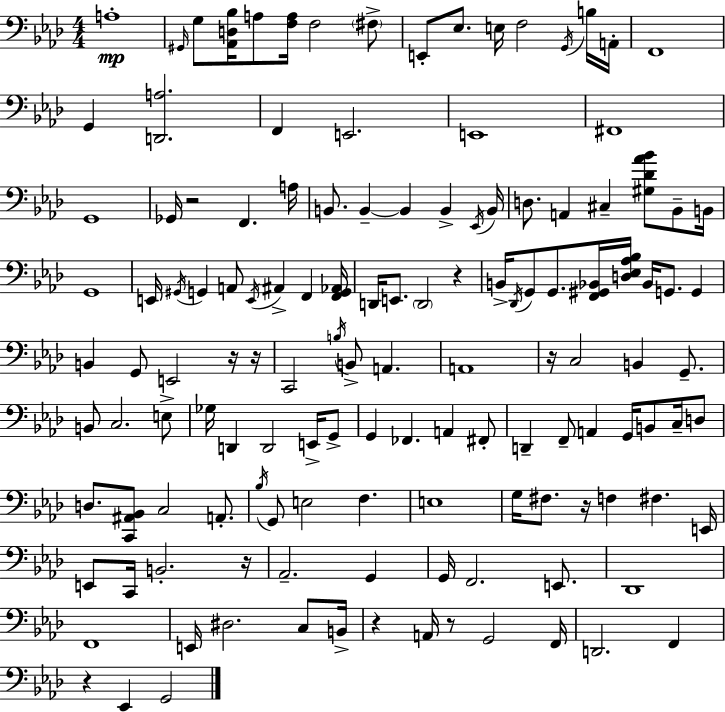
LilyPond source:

{
  \clef bass
  \numericTimeSignature
  \time 4/4
  \key aes \major
  a1-.\mp | \grace { gis,16 } g8 <aes, d bes>16 a8 <f a>16 f2 \parenthesize fis8-> | e,8-. ees8. e16 f2 \acciaccatura { g,16 } b16 a,16-. | f,1 | \break g,4 <d, a>2. | f,4 e,2. | e,1 | fis,1 | \break g,1 | ges,16 r2 f,4. a16 | b,8. b,4--~ b,4 b,4-> \acciaccatura { ees,16 } b,16 | d8. a,4 cis4-- <gis des' aes' bes'>8 bes,8-- b,16 | \break g,1 | e,16 \acciaccatura { gis,16 } g,4 a,8 \acciaccatura { e,16 } ais,4-> f,4 <f, g, aes,>16 | d,16 e,8. \parenthesize d,2 r4 | b,16-> \acciaccatura { des,16 } g,8 g,8. <f, gis, bes,>16 <d ees aes bes>16 bes,16 g,8. g,4 | \break b,4 g,8 e,2 r16 r16 | c,2 \acciaccatura { b16 } b,8-> a,4. | a,1 | r16 c2 b,4 g,8.-- | \break b,8 c2. e8-> | ges16 d,4 d,2 e,16-> g,8-> | g,4 fes,4. a,4 fis,8-. | d,4-- f,8-- a,4 g,16 b,8 c16-- d8 | \break d8. <c, ais, bes,>8 c2 a,8.-. | \acciaccatura { bes16 } g,8 e2 f4. | e1 | g16 fis8. r16 f4 fis4. e,16 | \break e,8 c,16 b,2.-. r16 | aes,2.-- g,4 | g,16 f,2. e,8. | des,1 | \break f,1 | e,16 dis2. c8 b,16-> | r4 a,16 r8 g,2 f,16 | d,2. f,4 | \break r4 ees,4 g,2 | \bar "|."
}